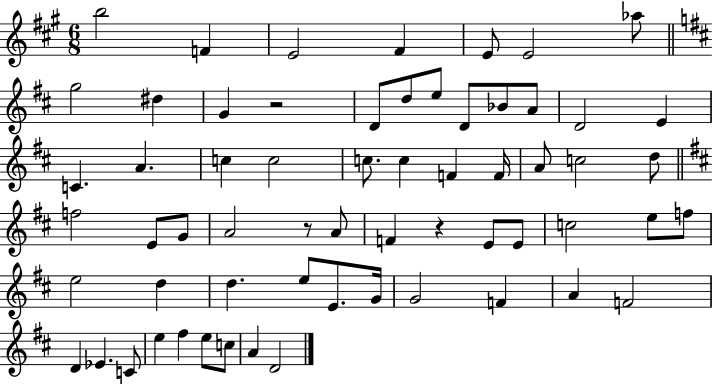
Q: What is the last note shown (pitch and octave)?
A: D4